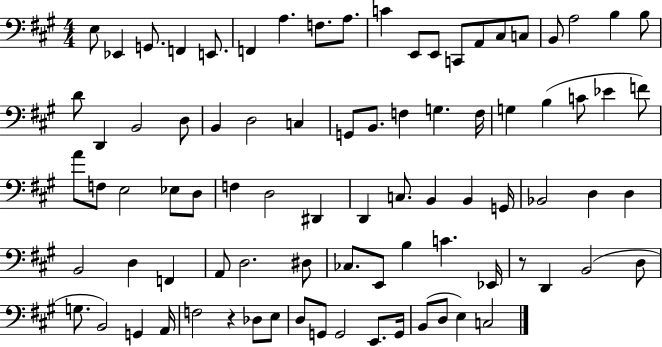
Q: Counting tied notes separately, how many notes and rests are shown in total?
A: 85